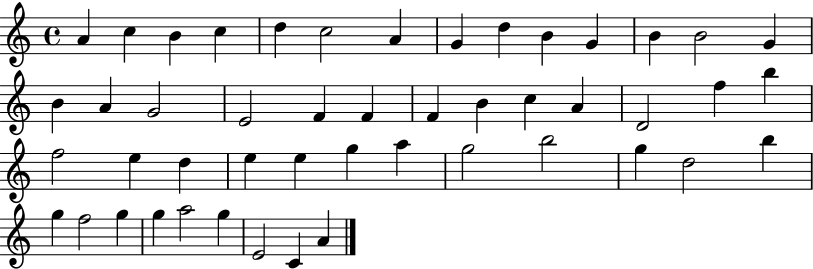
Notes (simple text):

A4/q C5/q B4/q C5/q D5/q C5/h A4/q G4/q D5/q B4/q G4/q B4/q B4/h G4/q B4/q A4/q G4/h E4/h F4/q F4/q F4/q B4/q C5/q A4/q D4/h F5/q B5/q F5/h E5/q D5/q E5/q E5/q G5/q A5/q G5/h B5/h G5/q D5/h B5/q G5/q F5/h G5/q G5/q A5/h G5/q E4/h C4/q A4/q